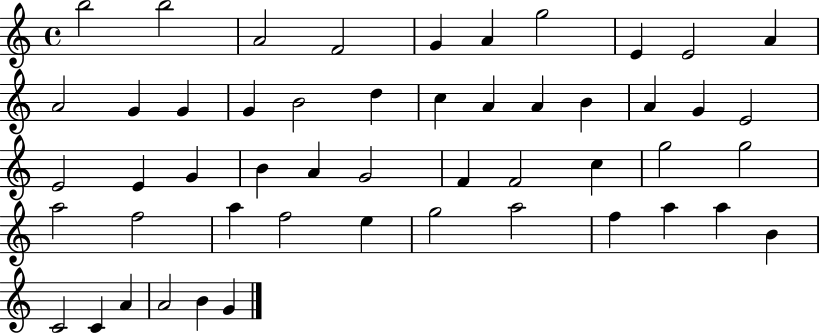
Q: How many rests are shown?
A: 0